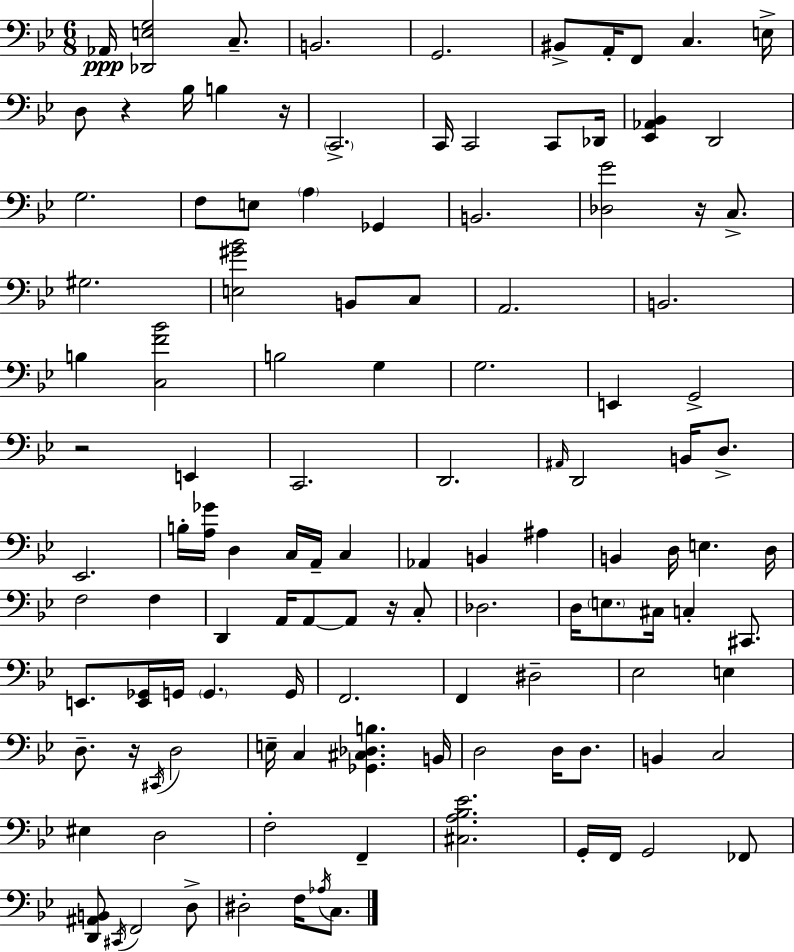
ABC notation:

X:1
T:
M:6/8
L:1/8
K:Bb clef=bass
!ppp!_A,,/2 [_D,,=E,G,]4 !tenuto!C,3/2 | =B,,6 | G,,6 | !accent!^B,, .A,,/2 F,, C,3 !accent!=E,/2 |
D, z2 B,/2 =B,2 z/2 | !accent!C,,6 | C,,/2 C,,4 C,, _D,,/2 | [E,,_A,,B,,]2 D,,4 |
G,6 | F, =E, A,2 _G,,2 | =B,,6 | [_D,G]4 z/2 !accent!C,3/2 |
^G,6 | [=E,^GB]4 =B,, C, | A,,6 | =B,,6 |
=B,2 [C,F_B]4 | =B,4 G,2 | G,6 | =E,,2 !accent!G,,4 |
z4 =E,,2 | C,,6 | D,,6 | {^A,,/2} D,,4 =B,,/2 !accent!D,3/2 |
E,,6 | .=B,/2 [A,_G]/2 D,2 C,/2 !tenuto!A,,/2 C,2 | _A,,2 =B,,2 ^A,2 | =B,,2 D,/2 =E,3 D,/2 |
F,4 F,2 | D,,2 A,,/2 A,,- A,, z/2 .C, | _D,6 | D,/2 =E,3/2 ^C,/2 .=C,2 ^C,,3/2 |
=E,,3/2 [=E,,_G,,]/2 =G,,/2 =G,,3 =G,,/2 | F,,6 | F,,2 !tenuto!^D,4 | E,4 =E,2 |
!tenuto!D,3/2 z/2 {/^C,,/2} D,4 | !tenuto!=E,/2 C,2 [_G,,^C,_D,=B,]3 =B,,/2 | D,4 D,/2 D,3/2 | =B,,2 C,4 |
^E,2 D,4 | .F,4 !tenuto!F,,2 | [^C,A,B,E]6 | .G,,/2 F,,/2 G,,4 _F,, |
[D,,^A,,=B,,] {/^C,,/2} F,,4 !accent!D, | .^D,4 F,/2 {/_A,/2} C,3/2 |]